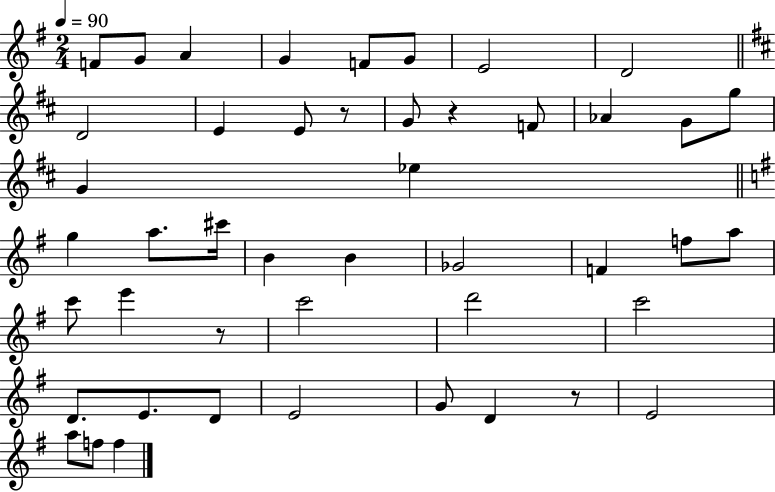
F4/e G4/e A4/q G4/q F4/e G4/e E4/h D4/h D4/h E4/q E4/e R/e G4/e R/q F4/e Ab4/q G4/e G5/e G4/q Eb5/q G5/q A5/e. C#6/s B4/q B4/q Gb4/h F4/q F5/e A5/e C6/e E6/q R/e C6/h D6/h C6/h D4/e. E4/e. D4/e E4/h G4/e D4/q R/e E4/h A5/e F5/e F5/q